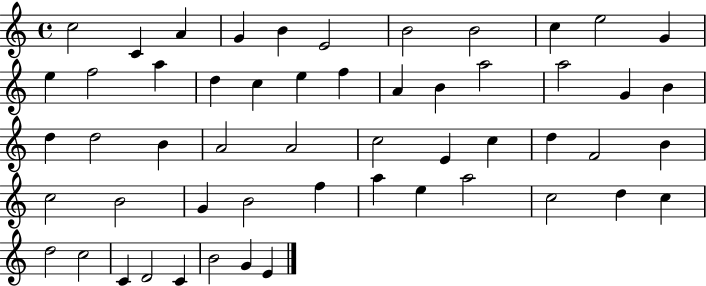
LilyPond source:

{
  \clef treble
  \time 4/4
  \defaultTimeSignature
  \key c \major
  c''2 c'4 a'4 | g'4 b'4 e'2 | b'2 b'2 | c''4 e''2 g'4 | \break e''4 f''2 a''4 | d''4 c''4 e''4 f''4 | a'4 b'4 a''2 | a''2 g'4 b'4 | \break d''4 d''2 b'4 | a'2 a'2 | c''2 e'4 c''4 | d''4 f'2 b'4 | \break c''2 b'2 | g'4 b'2 f''4 | a''4 e''4 a''2 | c''2 d''4 c''4 | \break d''2 c''2 | c'4 d'2 c'4 | b'2 g'4 e'4 | \bar "|."
}